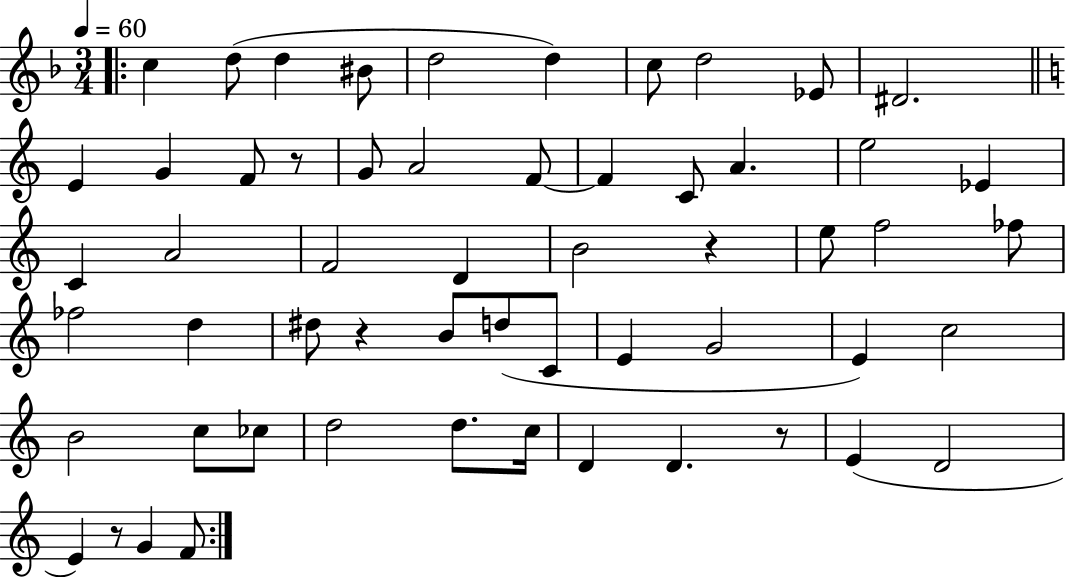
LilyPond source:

{
  \clef treble
  \numericTimeSignature
  \time 3/4
  \key f \major
  \tempo 4 = 60
  \repeat volta 2 { \bar ".|:" c''4 d''8( d''4 bis'8 | d''2 d''4) | c''8 d''2 ees'8 | dis'2. | \break \bar "||" \break \key c \major e'4 g'4 f'8 r8 | g'8 a'2 f'8~ | f'4 c'8 a'4. | e''2 ees'4 | \break c'4 a'2 | f'2 d'4 | b'2 r4 | e''8 f''2 fes''8 | \break fes''2 d''4 | dis''8 r4 b'8 d''8( c'8 | e'4 g'2 | e'4) c''2 | \break b'2 c''8 ces''8 | d''2 d''8. c''16 | d'4 d'4. r8 | e'4( d'2 | \break e'4) r8 g'4 f'8 | }
}